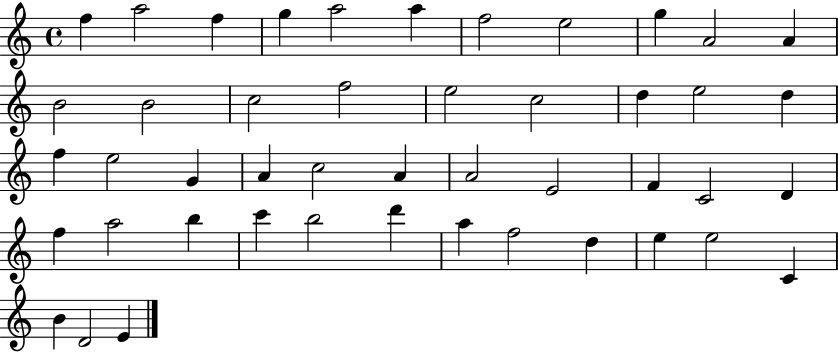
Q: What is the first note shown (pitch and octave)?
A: F5